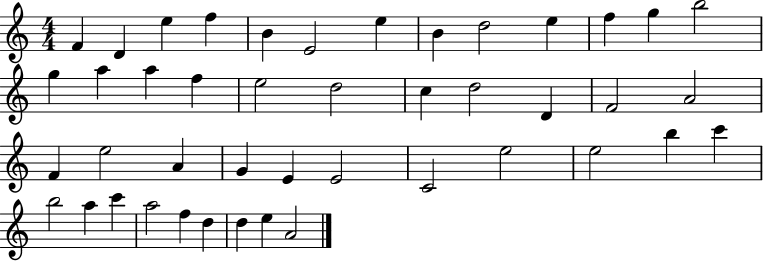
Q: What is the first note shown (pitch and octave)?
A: F4